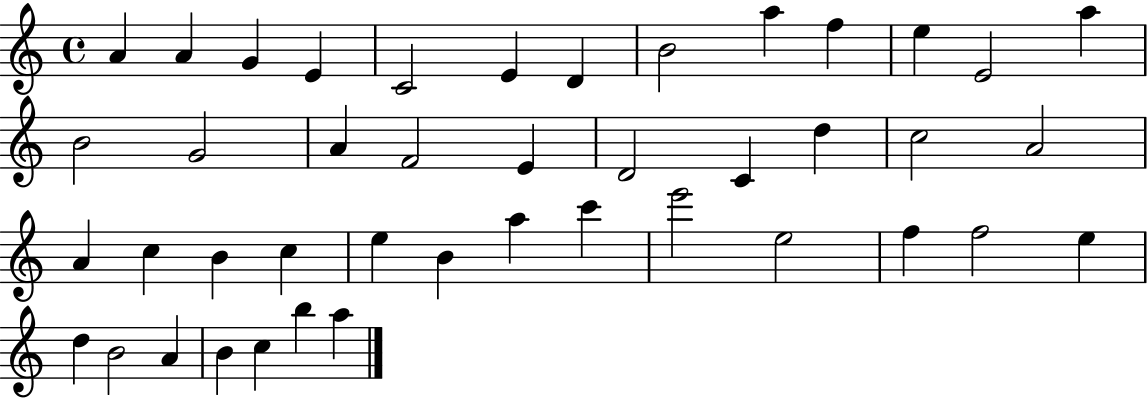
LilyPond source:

{
  \clef treble
  \time 4/4
  \defaultTimeSignature
  \key c \major
  a'4 a'4 g'4 e'4 | c'2 e'4 d'4 | b'2 a''4 f''4 | e''4 e'2 a''4 | \break b'2 g'2 | a'4 f'2 e'4 | d'2 c'4 d''4 | c''2 a'2 | \break a'4 c''4 b'4 c''4 | e''4 b'4 a''4 c'''4 | e'''2 e''2 | f''4 f''2 e''4 | \break d''4 b'2 a'4 | b'4 c''4 b''4 a''4 | \bar "|."
}